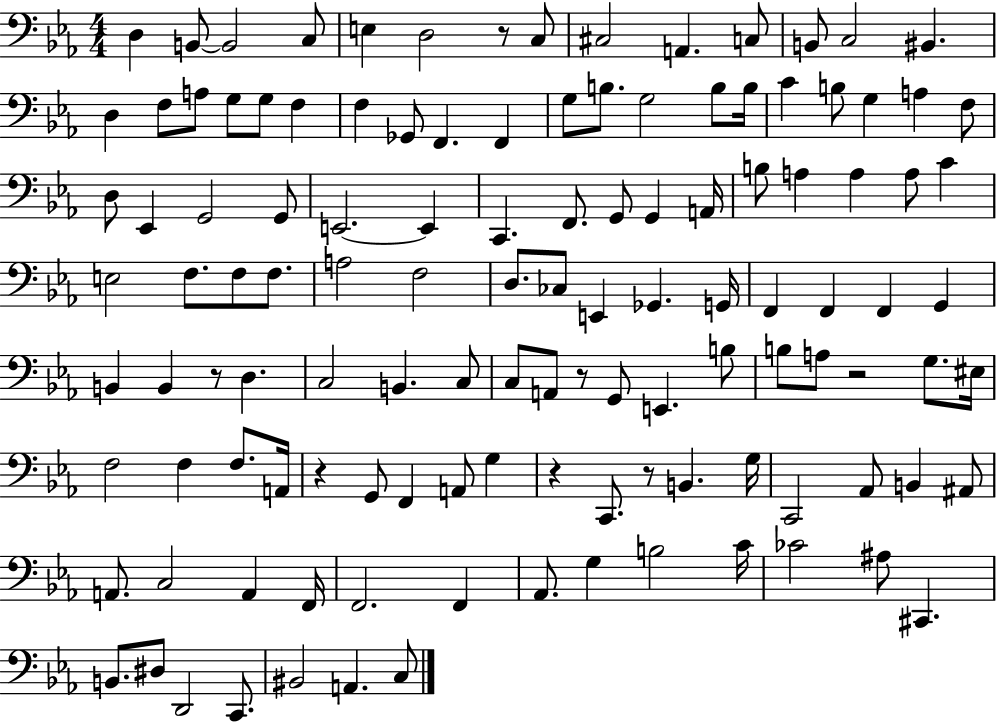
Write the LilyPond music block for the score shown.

{
  \clef bass
  \numericTimeSignature
  \time 4/4
  \key ees \major
  d4 b,8~ b,2 c8 | e4 d2 r8 c8 | cis2 a,4. c8 | b,8 c2 bis,4. | \break d4 f8 a8 g8 g8 f4 | f4 ges,8 f,4. f,4 | g8 b8. g2 b8 b16 | c'4 b8 g4 a4 f8 | \break d8 ees,4 g,2 g,8 | e,2.~ e,4 | c,4. f,8. g,8 g,4 a,16 | b8 a4 a4 a8 c'4 | \break e2 f8. f8 f8. | a2 f2 | d8. ces8 e,4 ges,4. g,16 | f,4 f,4 f,4 g,4 | \break b,4 b,4 r8 d4. | c2 b,4. c8 | c8 a,8 r8 g,8 e,4. b8 | b8 a8 r2 g8. eis16 | \break f2 f4 f8. a,16 | r4 g,8 f,4 a,8 g4 | r4 c,8. r8 b,4. g16 | c,2 aes,8 b,4 ais,8 | \break a,8. c2 a,4 f,16 | f,2. f,4 | aes,8. g4 b2 c'16 | ces'2 ais8 cis,4. | \break b,8. dis8 d,2 c,8. | bis,2 a,4. c8 | \bar "|."
}